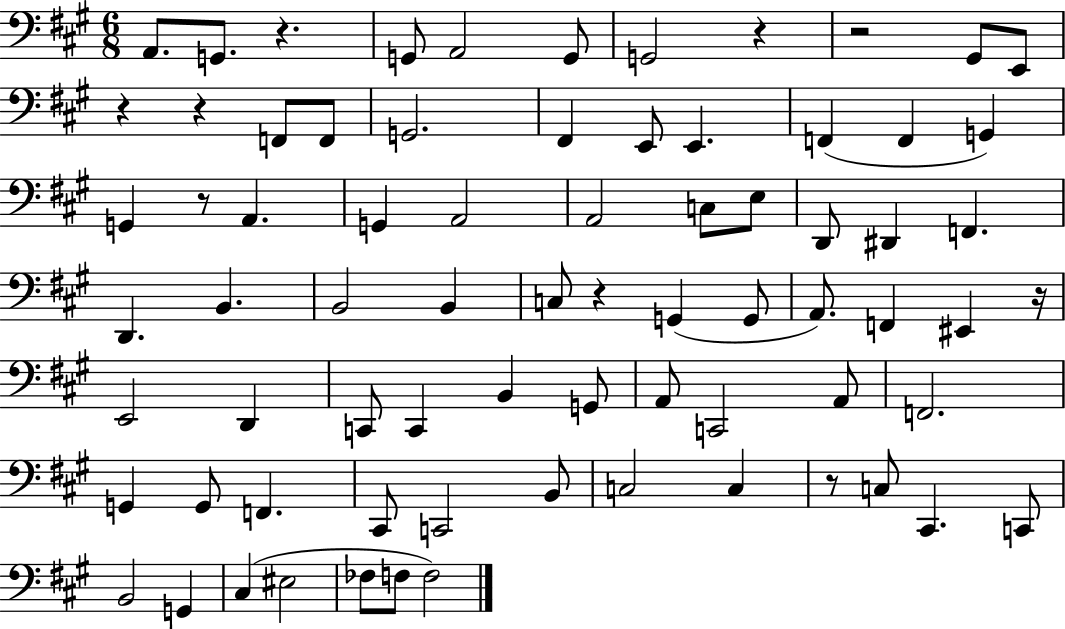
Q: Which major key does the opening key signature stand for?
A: A major